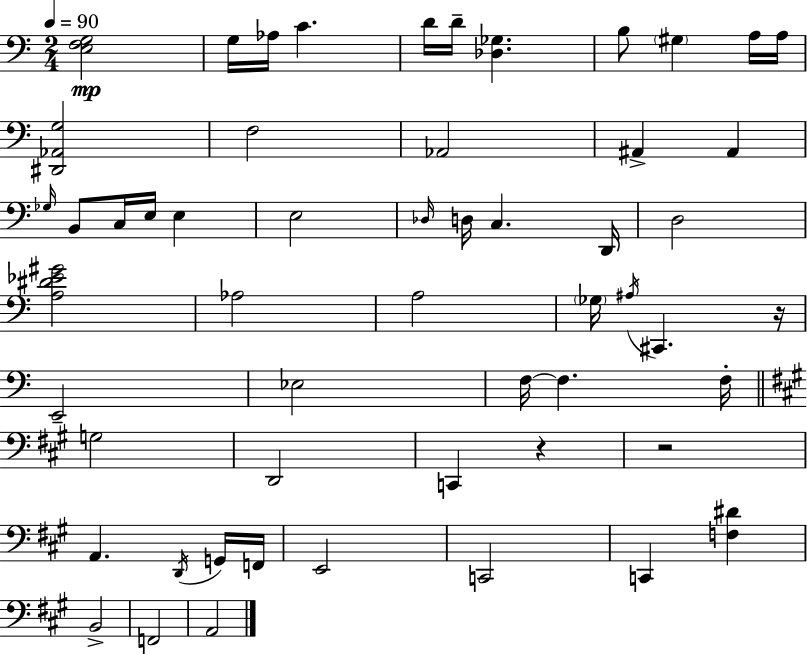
[E3,F3,G3]/h G3/s Ab3/s C4/q. D4/s D4/s [Db3,Gb3]/q. B3/e G#3/q A3/s A3/s [D#2,Ab2,G3]/h F3/h Ab2/h A#2/q A#2/q {Gb3/s} B2/e C3/s E3/s E3/q E3/h {Db3/s} D3/s C3/q. D2/s D3/h [A3,D#4,Eb4,G#4]/h Ab3/h A3/h Gb3/s {A#3/s} C#2/q. R/s E2/h Eb3/h F3/s F3/q. F3/s G3/h D2/h C2/q R/q R/h A2/q. {D2/s} G2/s F2/s E2/h C2/h C2/q [F3,D#4]/q B2/h F2/h A2/h